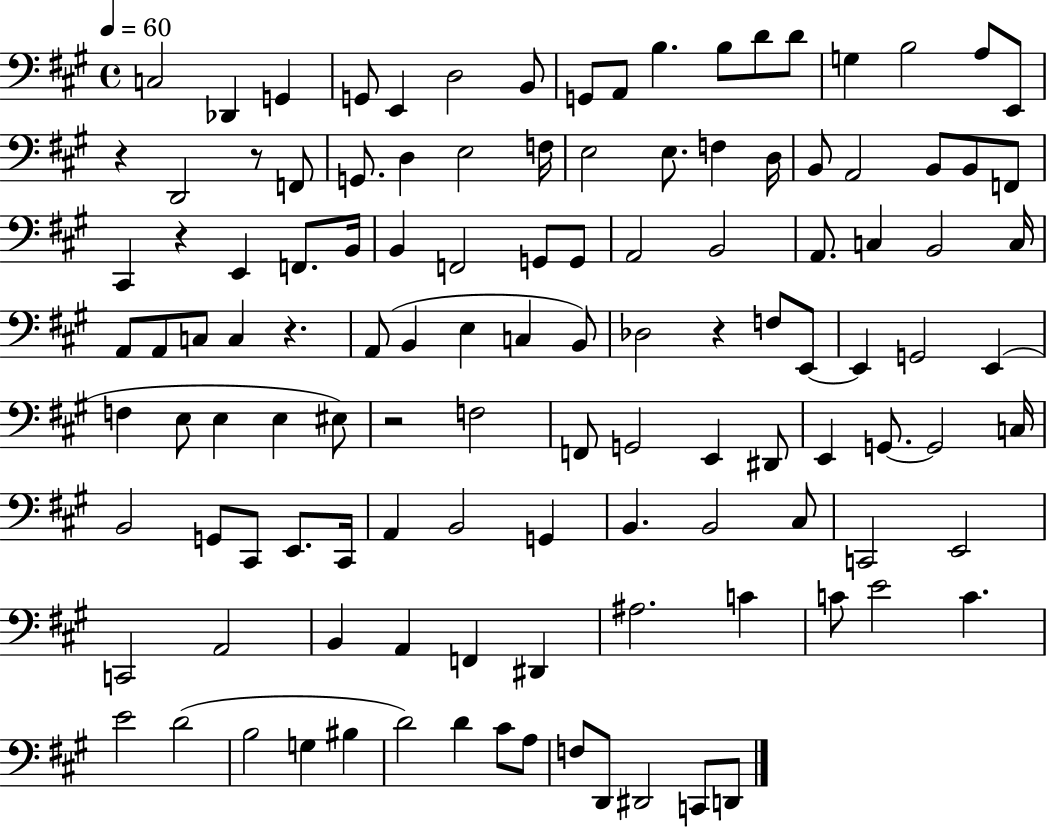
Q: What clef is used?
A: bass